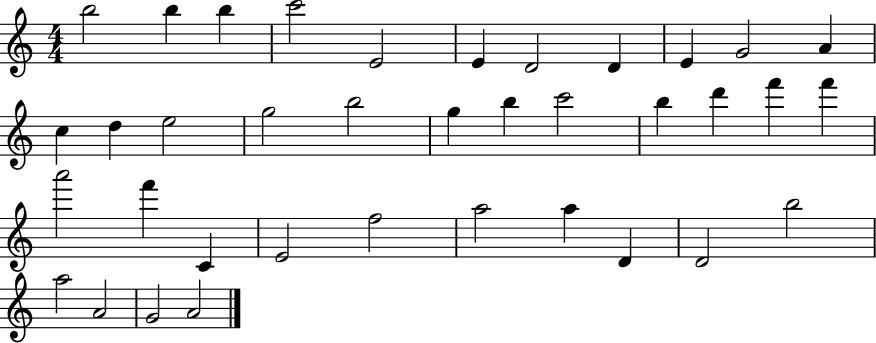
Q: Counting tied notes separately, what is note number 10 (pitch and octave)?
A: G4